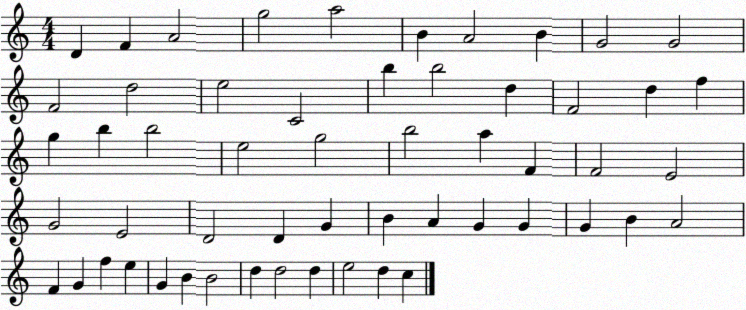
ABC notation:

X:1
T:
M:4/4
L:1/8
K:C
D2 F2 A4 | g4 a4 | B2 A4 B2 | G4 G4 |
F4 d4 | e4 C4 | b2 b4 d2 | F4 d2 f2 |
g2 b2 b4 | e4 g4 | b4 a2 F2 | F4 E4 |
G4 E4 | D4 D2 G2 | B2 A2 G2 G2 | G2 B2 A4 |
F2 G2 f2 e2 | G2 B2 B4 | d2 d4 d2 | e4 d2 c2 |]